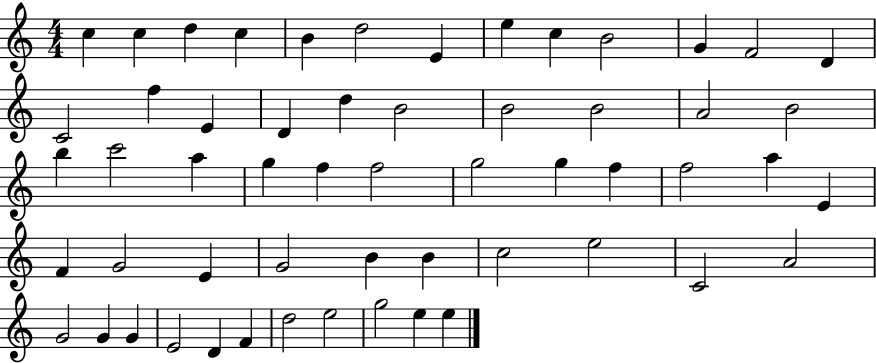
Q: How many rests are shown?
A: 0